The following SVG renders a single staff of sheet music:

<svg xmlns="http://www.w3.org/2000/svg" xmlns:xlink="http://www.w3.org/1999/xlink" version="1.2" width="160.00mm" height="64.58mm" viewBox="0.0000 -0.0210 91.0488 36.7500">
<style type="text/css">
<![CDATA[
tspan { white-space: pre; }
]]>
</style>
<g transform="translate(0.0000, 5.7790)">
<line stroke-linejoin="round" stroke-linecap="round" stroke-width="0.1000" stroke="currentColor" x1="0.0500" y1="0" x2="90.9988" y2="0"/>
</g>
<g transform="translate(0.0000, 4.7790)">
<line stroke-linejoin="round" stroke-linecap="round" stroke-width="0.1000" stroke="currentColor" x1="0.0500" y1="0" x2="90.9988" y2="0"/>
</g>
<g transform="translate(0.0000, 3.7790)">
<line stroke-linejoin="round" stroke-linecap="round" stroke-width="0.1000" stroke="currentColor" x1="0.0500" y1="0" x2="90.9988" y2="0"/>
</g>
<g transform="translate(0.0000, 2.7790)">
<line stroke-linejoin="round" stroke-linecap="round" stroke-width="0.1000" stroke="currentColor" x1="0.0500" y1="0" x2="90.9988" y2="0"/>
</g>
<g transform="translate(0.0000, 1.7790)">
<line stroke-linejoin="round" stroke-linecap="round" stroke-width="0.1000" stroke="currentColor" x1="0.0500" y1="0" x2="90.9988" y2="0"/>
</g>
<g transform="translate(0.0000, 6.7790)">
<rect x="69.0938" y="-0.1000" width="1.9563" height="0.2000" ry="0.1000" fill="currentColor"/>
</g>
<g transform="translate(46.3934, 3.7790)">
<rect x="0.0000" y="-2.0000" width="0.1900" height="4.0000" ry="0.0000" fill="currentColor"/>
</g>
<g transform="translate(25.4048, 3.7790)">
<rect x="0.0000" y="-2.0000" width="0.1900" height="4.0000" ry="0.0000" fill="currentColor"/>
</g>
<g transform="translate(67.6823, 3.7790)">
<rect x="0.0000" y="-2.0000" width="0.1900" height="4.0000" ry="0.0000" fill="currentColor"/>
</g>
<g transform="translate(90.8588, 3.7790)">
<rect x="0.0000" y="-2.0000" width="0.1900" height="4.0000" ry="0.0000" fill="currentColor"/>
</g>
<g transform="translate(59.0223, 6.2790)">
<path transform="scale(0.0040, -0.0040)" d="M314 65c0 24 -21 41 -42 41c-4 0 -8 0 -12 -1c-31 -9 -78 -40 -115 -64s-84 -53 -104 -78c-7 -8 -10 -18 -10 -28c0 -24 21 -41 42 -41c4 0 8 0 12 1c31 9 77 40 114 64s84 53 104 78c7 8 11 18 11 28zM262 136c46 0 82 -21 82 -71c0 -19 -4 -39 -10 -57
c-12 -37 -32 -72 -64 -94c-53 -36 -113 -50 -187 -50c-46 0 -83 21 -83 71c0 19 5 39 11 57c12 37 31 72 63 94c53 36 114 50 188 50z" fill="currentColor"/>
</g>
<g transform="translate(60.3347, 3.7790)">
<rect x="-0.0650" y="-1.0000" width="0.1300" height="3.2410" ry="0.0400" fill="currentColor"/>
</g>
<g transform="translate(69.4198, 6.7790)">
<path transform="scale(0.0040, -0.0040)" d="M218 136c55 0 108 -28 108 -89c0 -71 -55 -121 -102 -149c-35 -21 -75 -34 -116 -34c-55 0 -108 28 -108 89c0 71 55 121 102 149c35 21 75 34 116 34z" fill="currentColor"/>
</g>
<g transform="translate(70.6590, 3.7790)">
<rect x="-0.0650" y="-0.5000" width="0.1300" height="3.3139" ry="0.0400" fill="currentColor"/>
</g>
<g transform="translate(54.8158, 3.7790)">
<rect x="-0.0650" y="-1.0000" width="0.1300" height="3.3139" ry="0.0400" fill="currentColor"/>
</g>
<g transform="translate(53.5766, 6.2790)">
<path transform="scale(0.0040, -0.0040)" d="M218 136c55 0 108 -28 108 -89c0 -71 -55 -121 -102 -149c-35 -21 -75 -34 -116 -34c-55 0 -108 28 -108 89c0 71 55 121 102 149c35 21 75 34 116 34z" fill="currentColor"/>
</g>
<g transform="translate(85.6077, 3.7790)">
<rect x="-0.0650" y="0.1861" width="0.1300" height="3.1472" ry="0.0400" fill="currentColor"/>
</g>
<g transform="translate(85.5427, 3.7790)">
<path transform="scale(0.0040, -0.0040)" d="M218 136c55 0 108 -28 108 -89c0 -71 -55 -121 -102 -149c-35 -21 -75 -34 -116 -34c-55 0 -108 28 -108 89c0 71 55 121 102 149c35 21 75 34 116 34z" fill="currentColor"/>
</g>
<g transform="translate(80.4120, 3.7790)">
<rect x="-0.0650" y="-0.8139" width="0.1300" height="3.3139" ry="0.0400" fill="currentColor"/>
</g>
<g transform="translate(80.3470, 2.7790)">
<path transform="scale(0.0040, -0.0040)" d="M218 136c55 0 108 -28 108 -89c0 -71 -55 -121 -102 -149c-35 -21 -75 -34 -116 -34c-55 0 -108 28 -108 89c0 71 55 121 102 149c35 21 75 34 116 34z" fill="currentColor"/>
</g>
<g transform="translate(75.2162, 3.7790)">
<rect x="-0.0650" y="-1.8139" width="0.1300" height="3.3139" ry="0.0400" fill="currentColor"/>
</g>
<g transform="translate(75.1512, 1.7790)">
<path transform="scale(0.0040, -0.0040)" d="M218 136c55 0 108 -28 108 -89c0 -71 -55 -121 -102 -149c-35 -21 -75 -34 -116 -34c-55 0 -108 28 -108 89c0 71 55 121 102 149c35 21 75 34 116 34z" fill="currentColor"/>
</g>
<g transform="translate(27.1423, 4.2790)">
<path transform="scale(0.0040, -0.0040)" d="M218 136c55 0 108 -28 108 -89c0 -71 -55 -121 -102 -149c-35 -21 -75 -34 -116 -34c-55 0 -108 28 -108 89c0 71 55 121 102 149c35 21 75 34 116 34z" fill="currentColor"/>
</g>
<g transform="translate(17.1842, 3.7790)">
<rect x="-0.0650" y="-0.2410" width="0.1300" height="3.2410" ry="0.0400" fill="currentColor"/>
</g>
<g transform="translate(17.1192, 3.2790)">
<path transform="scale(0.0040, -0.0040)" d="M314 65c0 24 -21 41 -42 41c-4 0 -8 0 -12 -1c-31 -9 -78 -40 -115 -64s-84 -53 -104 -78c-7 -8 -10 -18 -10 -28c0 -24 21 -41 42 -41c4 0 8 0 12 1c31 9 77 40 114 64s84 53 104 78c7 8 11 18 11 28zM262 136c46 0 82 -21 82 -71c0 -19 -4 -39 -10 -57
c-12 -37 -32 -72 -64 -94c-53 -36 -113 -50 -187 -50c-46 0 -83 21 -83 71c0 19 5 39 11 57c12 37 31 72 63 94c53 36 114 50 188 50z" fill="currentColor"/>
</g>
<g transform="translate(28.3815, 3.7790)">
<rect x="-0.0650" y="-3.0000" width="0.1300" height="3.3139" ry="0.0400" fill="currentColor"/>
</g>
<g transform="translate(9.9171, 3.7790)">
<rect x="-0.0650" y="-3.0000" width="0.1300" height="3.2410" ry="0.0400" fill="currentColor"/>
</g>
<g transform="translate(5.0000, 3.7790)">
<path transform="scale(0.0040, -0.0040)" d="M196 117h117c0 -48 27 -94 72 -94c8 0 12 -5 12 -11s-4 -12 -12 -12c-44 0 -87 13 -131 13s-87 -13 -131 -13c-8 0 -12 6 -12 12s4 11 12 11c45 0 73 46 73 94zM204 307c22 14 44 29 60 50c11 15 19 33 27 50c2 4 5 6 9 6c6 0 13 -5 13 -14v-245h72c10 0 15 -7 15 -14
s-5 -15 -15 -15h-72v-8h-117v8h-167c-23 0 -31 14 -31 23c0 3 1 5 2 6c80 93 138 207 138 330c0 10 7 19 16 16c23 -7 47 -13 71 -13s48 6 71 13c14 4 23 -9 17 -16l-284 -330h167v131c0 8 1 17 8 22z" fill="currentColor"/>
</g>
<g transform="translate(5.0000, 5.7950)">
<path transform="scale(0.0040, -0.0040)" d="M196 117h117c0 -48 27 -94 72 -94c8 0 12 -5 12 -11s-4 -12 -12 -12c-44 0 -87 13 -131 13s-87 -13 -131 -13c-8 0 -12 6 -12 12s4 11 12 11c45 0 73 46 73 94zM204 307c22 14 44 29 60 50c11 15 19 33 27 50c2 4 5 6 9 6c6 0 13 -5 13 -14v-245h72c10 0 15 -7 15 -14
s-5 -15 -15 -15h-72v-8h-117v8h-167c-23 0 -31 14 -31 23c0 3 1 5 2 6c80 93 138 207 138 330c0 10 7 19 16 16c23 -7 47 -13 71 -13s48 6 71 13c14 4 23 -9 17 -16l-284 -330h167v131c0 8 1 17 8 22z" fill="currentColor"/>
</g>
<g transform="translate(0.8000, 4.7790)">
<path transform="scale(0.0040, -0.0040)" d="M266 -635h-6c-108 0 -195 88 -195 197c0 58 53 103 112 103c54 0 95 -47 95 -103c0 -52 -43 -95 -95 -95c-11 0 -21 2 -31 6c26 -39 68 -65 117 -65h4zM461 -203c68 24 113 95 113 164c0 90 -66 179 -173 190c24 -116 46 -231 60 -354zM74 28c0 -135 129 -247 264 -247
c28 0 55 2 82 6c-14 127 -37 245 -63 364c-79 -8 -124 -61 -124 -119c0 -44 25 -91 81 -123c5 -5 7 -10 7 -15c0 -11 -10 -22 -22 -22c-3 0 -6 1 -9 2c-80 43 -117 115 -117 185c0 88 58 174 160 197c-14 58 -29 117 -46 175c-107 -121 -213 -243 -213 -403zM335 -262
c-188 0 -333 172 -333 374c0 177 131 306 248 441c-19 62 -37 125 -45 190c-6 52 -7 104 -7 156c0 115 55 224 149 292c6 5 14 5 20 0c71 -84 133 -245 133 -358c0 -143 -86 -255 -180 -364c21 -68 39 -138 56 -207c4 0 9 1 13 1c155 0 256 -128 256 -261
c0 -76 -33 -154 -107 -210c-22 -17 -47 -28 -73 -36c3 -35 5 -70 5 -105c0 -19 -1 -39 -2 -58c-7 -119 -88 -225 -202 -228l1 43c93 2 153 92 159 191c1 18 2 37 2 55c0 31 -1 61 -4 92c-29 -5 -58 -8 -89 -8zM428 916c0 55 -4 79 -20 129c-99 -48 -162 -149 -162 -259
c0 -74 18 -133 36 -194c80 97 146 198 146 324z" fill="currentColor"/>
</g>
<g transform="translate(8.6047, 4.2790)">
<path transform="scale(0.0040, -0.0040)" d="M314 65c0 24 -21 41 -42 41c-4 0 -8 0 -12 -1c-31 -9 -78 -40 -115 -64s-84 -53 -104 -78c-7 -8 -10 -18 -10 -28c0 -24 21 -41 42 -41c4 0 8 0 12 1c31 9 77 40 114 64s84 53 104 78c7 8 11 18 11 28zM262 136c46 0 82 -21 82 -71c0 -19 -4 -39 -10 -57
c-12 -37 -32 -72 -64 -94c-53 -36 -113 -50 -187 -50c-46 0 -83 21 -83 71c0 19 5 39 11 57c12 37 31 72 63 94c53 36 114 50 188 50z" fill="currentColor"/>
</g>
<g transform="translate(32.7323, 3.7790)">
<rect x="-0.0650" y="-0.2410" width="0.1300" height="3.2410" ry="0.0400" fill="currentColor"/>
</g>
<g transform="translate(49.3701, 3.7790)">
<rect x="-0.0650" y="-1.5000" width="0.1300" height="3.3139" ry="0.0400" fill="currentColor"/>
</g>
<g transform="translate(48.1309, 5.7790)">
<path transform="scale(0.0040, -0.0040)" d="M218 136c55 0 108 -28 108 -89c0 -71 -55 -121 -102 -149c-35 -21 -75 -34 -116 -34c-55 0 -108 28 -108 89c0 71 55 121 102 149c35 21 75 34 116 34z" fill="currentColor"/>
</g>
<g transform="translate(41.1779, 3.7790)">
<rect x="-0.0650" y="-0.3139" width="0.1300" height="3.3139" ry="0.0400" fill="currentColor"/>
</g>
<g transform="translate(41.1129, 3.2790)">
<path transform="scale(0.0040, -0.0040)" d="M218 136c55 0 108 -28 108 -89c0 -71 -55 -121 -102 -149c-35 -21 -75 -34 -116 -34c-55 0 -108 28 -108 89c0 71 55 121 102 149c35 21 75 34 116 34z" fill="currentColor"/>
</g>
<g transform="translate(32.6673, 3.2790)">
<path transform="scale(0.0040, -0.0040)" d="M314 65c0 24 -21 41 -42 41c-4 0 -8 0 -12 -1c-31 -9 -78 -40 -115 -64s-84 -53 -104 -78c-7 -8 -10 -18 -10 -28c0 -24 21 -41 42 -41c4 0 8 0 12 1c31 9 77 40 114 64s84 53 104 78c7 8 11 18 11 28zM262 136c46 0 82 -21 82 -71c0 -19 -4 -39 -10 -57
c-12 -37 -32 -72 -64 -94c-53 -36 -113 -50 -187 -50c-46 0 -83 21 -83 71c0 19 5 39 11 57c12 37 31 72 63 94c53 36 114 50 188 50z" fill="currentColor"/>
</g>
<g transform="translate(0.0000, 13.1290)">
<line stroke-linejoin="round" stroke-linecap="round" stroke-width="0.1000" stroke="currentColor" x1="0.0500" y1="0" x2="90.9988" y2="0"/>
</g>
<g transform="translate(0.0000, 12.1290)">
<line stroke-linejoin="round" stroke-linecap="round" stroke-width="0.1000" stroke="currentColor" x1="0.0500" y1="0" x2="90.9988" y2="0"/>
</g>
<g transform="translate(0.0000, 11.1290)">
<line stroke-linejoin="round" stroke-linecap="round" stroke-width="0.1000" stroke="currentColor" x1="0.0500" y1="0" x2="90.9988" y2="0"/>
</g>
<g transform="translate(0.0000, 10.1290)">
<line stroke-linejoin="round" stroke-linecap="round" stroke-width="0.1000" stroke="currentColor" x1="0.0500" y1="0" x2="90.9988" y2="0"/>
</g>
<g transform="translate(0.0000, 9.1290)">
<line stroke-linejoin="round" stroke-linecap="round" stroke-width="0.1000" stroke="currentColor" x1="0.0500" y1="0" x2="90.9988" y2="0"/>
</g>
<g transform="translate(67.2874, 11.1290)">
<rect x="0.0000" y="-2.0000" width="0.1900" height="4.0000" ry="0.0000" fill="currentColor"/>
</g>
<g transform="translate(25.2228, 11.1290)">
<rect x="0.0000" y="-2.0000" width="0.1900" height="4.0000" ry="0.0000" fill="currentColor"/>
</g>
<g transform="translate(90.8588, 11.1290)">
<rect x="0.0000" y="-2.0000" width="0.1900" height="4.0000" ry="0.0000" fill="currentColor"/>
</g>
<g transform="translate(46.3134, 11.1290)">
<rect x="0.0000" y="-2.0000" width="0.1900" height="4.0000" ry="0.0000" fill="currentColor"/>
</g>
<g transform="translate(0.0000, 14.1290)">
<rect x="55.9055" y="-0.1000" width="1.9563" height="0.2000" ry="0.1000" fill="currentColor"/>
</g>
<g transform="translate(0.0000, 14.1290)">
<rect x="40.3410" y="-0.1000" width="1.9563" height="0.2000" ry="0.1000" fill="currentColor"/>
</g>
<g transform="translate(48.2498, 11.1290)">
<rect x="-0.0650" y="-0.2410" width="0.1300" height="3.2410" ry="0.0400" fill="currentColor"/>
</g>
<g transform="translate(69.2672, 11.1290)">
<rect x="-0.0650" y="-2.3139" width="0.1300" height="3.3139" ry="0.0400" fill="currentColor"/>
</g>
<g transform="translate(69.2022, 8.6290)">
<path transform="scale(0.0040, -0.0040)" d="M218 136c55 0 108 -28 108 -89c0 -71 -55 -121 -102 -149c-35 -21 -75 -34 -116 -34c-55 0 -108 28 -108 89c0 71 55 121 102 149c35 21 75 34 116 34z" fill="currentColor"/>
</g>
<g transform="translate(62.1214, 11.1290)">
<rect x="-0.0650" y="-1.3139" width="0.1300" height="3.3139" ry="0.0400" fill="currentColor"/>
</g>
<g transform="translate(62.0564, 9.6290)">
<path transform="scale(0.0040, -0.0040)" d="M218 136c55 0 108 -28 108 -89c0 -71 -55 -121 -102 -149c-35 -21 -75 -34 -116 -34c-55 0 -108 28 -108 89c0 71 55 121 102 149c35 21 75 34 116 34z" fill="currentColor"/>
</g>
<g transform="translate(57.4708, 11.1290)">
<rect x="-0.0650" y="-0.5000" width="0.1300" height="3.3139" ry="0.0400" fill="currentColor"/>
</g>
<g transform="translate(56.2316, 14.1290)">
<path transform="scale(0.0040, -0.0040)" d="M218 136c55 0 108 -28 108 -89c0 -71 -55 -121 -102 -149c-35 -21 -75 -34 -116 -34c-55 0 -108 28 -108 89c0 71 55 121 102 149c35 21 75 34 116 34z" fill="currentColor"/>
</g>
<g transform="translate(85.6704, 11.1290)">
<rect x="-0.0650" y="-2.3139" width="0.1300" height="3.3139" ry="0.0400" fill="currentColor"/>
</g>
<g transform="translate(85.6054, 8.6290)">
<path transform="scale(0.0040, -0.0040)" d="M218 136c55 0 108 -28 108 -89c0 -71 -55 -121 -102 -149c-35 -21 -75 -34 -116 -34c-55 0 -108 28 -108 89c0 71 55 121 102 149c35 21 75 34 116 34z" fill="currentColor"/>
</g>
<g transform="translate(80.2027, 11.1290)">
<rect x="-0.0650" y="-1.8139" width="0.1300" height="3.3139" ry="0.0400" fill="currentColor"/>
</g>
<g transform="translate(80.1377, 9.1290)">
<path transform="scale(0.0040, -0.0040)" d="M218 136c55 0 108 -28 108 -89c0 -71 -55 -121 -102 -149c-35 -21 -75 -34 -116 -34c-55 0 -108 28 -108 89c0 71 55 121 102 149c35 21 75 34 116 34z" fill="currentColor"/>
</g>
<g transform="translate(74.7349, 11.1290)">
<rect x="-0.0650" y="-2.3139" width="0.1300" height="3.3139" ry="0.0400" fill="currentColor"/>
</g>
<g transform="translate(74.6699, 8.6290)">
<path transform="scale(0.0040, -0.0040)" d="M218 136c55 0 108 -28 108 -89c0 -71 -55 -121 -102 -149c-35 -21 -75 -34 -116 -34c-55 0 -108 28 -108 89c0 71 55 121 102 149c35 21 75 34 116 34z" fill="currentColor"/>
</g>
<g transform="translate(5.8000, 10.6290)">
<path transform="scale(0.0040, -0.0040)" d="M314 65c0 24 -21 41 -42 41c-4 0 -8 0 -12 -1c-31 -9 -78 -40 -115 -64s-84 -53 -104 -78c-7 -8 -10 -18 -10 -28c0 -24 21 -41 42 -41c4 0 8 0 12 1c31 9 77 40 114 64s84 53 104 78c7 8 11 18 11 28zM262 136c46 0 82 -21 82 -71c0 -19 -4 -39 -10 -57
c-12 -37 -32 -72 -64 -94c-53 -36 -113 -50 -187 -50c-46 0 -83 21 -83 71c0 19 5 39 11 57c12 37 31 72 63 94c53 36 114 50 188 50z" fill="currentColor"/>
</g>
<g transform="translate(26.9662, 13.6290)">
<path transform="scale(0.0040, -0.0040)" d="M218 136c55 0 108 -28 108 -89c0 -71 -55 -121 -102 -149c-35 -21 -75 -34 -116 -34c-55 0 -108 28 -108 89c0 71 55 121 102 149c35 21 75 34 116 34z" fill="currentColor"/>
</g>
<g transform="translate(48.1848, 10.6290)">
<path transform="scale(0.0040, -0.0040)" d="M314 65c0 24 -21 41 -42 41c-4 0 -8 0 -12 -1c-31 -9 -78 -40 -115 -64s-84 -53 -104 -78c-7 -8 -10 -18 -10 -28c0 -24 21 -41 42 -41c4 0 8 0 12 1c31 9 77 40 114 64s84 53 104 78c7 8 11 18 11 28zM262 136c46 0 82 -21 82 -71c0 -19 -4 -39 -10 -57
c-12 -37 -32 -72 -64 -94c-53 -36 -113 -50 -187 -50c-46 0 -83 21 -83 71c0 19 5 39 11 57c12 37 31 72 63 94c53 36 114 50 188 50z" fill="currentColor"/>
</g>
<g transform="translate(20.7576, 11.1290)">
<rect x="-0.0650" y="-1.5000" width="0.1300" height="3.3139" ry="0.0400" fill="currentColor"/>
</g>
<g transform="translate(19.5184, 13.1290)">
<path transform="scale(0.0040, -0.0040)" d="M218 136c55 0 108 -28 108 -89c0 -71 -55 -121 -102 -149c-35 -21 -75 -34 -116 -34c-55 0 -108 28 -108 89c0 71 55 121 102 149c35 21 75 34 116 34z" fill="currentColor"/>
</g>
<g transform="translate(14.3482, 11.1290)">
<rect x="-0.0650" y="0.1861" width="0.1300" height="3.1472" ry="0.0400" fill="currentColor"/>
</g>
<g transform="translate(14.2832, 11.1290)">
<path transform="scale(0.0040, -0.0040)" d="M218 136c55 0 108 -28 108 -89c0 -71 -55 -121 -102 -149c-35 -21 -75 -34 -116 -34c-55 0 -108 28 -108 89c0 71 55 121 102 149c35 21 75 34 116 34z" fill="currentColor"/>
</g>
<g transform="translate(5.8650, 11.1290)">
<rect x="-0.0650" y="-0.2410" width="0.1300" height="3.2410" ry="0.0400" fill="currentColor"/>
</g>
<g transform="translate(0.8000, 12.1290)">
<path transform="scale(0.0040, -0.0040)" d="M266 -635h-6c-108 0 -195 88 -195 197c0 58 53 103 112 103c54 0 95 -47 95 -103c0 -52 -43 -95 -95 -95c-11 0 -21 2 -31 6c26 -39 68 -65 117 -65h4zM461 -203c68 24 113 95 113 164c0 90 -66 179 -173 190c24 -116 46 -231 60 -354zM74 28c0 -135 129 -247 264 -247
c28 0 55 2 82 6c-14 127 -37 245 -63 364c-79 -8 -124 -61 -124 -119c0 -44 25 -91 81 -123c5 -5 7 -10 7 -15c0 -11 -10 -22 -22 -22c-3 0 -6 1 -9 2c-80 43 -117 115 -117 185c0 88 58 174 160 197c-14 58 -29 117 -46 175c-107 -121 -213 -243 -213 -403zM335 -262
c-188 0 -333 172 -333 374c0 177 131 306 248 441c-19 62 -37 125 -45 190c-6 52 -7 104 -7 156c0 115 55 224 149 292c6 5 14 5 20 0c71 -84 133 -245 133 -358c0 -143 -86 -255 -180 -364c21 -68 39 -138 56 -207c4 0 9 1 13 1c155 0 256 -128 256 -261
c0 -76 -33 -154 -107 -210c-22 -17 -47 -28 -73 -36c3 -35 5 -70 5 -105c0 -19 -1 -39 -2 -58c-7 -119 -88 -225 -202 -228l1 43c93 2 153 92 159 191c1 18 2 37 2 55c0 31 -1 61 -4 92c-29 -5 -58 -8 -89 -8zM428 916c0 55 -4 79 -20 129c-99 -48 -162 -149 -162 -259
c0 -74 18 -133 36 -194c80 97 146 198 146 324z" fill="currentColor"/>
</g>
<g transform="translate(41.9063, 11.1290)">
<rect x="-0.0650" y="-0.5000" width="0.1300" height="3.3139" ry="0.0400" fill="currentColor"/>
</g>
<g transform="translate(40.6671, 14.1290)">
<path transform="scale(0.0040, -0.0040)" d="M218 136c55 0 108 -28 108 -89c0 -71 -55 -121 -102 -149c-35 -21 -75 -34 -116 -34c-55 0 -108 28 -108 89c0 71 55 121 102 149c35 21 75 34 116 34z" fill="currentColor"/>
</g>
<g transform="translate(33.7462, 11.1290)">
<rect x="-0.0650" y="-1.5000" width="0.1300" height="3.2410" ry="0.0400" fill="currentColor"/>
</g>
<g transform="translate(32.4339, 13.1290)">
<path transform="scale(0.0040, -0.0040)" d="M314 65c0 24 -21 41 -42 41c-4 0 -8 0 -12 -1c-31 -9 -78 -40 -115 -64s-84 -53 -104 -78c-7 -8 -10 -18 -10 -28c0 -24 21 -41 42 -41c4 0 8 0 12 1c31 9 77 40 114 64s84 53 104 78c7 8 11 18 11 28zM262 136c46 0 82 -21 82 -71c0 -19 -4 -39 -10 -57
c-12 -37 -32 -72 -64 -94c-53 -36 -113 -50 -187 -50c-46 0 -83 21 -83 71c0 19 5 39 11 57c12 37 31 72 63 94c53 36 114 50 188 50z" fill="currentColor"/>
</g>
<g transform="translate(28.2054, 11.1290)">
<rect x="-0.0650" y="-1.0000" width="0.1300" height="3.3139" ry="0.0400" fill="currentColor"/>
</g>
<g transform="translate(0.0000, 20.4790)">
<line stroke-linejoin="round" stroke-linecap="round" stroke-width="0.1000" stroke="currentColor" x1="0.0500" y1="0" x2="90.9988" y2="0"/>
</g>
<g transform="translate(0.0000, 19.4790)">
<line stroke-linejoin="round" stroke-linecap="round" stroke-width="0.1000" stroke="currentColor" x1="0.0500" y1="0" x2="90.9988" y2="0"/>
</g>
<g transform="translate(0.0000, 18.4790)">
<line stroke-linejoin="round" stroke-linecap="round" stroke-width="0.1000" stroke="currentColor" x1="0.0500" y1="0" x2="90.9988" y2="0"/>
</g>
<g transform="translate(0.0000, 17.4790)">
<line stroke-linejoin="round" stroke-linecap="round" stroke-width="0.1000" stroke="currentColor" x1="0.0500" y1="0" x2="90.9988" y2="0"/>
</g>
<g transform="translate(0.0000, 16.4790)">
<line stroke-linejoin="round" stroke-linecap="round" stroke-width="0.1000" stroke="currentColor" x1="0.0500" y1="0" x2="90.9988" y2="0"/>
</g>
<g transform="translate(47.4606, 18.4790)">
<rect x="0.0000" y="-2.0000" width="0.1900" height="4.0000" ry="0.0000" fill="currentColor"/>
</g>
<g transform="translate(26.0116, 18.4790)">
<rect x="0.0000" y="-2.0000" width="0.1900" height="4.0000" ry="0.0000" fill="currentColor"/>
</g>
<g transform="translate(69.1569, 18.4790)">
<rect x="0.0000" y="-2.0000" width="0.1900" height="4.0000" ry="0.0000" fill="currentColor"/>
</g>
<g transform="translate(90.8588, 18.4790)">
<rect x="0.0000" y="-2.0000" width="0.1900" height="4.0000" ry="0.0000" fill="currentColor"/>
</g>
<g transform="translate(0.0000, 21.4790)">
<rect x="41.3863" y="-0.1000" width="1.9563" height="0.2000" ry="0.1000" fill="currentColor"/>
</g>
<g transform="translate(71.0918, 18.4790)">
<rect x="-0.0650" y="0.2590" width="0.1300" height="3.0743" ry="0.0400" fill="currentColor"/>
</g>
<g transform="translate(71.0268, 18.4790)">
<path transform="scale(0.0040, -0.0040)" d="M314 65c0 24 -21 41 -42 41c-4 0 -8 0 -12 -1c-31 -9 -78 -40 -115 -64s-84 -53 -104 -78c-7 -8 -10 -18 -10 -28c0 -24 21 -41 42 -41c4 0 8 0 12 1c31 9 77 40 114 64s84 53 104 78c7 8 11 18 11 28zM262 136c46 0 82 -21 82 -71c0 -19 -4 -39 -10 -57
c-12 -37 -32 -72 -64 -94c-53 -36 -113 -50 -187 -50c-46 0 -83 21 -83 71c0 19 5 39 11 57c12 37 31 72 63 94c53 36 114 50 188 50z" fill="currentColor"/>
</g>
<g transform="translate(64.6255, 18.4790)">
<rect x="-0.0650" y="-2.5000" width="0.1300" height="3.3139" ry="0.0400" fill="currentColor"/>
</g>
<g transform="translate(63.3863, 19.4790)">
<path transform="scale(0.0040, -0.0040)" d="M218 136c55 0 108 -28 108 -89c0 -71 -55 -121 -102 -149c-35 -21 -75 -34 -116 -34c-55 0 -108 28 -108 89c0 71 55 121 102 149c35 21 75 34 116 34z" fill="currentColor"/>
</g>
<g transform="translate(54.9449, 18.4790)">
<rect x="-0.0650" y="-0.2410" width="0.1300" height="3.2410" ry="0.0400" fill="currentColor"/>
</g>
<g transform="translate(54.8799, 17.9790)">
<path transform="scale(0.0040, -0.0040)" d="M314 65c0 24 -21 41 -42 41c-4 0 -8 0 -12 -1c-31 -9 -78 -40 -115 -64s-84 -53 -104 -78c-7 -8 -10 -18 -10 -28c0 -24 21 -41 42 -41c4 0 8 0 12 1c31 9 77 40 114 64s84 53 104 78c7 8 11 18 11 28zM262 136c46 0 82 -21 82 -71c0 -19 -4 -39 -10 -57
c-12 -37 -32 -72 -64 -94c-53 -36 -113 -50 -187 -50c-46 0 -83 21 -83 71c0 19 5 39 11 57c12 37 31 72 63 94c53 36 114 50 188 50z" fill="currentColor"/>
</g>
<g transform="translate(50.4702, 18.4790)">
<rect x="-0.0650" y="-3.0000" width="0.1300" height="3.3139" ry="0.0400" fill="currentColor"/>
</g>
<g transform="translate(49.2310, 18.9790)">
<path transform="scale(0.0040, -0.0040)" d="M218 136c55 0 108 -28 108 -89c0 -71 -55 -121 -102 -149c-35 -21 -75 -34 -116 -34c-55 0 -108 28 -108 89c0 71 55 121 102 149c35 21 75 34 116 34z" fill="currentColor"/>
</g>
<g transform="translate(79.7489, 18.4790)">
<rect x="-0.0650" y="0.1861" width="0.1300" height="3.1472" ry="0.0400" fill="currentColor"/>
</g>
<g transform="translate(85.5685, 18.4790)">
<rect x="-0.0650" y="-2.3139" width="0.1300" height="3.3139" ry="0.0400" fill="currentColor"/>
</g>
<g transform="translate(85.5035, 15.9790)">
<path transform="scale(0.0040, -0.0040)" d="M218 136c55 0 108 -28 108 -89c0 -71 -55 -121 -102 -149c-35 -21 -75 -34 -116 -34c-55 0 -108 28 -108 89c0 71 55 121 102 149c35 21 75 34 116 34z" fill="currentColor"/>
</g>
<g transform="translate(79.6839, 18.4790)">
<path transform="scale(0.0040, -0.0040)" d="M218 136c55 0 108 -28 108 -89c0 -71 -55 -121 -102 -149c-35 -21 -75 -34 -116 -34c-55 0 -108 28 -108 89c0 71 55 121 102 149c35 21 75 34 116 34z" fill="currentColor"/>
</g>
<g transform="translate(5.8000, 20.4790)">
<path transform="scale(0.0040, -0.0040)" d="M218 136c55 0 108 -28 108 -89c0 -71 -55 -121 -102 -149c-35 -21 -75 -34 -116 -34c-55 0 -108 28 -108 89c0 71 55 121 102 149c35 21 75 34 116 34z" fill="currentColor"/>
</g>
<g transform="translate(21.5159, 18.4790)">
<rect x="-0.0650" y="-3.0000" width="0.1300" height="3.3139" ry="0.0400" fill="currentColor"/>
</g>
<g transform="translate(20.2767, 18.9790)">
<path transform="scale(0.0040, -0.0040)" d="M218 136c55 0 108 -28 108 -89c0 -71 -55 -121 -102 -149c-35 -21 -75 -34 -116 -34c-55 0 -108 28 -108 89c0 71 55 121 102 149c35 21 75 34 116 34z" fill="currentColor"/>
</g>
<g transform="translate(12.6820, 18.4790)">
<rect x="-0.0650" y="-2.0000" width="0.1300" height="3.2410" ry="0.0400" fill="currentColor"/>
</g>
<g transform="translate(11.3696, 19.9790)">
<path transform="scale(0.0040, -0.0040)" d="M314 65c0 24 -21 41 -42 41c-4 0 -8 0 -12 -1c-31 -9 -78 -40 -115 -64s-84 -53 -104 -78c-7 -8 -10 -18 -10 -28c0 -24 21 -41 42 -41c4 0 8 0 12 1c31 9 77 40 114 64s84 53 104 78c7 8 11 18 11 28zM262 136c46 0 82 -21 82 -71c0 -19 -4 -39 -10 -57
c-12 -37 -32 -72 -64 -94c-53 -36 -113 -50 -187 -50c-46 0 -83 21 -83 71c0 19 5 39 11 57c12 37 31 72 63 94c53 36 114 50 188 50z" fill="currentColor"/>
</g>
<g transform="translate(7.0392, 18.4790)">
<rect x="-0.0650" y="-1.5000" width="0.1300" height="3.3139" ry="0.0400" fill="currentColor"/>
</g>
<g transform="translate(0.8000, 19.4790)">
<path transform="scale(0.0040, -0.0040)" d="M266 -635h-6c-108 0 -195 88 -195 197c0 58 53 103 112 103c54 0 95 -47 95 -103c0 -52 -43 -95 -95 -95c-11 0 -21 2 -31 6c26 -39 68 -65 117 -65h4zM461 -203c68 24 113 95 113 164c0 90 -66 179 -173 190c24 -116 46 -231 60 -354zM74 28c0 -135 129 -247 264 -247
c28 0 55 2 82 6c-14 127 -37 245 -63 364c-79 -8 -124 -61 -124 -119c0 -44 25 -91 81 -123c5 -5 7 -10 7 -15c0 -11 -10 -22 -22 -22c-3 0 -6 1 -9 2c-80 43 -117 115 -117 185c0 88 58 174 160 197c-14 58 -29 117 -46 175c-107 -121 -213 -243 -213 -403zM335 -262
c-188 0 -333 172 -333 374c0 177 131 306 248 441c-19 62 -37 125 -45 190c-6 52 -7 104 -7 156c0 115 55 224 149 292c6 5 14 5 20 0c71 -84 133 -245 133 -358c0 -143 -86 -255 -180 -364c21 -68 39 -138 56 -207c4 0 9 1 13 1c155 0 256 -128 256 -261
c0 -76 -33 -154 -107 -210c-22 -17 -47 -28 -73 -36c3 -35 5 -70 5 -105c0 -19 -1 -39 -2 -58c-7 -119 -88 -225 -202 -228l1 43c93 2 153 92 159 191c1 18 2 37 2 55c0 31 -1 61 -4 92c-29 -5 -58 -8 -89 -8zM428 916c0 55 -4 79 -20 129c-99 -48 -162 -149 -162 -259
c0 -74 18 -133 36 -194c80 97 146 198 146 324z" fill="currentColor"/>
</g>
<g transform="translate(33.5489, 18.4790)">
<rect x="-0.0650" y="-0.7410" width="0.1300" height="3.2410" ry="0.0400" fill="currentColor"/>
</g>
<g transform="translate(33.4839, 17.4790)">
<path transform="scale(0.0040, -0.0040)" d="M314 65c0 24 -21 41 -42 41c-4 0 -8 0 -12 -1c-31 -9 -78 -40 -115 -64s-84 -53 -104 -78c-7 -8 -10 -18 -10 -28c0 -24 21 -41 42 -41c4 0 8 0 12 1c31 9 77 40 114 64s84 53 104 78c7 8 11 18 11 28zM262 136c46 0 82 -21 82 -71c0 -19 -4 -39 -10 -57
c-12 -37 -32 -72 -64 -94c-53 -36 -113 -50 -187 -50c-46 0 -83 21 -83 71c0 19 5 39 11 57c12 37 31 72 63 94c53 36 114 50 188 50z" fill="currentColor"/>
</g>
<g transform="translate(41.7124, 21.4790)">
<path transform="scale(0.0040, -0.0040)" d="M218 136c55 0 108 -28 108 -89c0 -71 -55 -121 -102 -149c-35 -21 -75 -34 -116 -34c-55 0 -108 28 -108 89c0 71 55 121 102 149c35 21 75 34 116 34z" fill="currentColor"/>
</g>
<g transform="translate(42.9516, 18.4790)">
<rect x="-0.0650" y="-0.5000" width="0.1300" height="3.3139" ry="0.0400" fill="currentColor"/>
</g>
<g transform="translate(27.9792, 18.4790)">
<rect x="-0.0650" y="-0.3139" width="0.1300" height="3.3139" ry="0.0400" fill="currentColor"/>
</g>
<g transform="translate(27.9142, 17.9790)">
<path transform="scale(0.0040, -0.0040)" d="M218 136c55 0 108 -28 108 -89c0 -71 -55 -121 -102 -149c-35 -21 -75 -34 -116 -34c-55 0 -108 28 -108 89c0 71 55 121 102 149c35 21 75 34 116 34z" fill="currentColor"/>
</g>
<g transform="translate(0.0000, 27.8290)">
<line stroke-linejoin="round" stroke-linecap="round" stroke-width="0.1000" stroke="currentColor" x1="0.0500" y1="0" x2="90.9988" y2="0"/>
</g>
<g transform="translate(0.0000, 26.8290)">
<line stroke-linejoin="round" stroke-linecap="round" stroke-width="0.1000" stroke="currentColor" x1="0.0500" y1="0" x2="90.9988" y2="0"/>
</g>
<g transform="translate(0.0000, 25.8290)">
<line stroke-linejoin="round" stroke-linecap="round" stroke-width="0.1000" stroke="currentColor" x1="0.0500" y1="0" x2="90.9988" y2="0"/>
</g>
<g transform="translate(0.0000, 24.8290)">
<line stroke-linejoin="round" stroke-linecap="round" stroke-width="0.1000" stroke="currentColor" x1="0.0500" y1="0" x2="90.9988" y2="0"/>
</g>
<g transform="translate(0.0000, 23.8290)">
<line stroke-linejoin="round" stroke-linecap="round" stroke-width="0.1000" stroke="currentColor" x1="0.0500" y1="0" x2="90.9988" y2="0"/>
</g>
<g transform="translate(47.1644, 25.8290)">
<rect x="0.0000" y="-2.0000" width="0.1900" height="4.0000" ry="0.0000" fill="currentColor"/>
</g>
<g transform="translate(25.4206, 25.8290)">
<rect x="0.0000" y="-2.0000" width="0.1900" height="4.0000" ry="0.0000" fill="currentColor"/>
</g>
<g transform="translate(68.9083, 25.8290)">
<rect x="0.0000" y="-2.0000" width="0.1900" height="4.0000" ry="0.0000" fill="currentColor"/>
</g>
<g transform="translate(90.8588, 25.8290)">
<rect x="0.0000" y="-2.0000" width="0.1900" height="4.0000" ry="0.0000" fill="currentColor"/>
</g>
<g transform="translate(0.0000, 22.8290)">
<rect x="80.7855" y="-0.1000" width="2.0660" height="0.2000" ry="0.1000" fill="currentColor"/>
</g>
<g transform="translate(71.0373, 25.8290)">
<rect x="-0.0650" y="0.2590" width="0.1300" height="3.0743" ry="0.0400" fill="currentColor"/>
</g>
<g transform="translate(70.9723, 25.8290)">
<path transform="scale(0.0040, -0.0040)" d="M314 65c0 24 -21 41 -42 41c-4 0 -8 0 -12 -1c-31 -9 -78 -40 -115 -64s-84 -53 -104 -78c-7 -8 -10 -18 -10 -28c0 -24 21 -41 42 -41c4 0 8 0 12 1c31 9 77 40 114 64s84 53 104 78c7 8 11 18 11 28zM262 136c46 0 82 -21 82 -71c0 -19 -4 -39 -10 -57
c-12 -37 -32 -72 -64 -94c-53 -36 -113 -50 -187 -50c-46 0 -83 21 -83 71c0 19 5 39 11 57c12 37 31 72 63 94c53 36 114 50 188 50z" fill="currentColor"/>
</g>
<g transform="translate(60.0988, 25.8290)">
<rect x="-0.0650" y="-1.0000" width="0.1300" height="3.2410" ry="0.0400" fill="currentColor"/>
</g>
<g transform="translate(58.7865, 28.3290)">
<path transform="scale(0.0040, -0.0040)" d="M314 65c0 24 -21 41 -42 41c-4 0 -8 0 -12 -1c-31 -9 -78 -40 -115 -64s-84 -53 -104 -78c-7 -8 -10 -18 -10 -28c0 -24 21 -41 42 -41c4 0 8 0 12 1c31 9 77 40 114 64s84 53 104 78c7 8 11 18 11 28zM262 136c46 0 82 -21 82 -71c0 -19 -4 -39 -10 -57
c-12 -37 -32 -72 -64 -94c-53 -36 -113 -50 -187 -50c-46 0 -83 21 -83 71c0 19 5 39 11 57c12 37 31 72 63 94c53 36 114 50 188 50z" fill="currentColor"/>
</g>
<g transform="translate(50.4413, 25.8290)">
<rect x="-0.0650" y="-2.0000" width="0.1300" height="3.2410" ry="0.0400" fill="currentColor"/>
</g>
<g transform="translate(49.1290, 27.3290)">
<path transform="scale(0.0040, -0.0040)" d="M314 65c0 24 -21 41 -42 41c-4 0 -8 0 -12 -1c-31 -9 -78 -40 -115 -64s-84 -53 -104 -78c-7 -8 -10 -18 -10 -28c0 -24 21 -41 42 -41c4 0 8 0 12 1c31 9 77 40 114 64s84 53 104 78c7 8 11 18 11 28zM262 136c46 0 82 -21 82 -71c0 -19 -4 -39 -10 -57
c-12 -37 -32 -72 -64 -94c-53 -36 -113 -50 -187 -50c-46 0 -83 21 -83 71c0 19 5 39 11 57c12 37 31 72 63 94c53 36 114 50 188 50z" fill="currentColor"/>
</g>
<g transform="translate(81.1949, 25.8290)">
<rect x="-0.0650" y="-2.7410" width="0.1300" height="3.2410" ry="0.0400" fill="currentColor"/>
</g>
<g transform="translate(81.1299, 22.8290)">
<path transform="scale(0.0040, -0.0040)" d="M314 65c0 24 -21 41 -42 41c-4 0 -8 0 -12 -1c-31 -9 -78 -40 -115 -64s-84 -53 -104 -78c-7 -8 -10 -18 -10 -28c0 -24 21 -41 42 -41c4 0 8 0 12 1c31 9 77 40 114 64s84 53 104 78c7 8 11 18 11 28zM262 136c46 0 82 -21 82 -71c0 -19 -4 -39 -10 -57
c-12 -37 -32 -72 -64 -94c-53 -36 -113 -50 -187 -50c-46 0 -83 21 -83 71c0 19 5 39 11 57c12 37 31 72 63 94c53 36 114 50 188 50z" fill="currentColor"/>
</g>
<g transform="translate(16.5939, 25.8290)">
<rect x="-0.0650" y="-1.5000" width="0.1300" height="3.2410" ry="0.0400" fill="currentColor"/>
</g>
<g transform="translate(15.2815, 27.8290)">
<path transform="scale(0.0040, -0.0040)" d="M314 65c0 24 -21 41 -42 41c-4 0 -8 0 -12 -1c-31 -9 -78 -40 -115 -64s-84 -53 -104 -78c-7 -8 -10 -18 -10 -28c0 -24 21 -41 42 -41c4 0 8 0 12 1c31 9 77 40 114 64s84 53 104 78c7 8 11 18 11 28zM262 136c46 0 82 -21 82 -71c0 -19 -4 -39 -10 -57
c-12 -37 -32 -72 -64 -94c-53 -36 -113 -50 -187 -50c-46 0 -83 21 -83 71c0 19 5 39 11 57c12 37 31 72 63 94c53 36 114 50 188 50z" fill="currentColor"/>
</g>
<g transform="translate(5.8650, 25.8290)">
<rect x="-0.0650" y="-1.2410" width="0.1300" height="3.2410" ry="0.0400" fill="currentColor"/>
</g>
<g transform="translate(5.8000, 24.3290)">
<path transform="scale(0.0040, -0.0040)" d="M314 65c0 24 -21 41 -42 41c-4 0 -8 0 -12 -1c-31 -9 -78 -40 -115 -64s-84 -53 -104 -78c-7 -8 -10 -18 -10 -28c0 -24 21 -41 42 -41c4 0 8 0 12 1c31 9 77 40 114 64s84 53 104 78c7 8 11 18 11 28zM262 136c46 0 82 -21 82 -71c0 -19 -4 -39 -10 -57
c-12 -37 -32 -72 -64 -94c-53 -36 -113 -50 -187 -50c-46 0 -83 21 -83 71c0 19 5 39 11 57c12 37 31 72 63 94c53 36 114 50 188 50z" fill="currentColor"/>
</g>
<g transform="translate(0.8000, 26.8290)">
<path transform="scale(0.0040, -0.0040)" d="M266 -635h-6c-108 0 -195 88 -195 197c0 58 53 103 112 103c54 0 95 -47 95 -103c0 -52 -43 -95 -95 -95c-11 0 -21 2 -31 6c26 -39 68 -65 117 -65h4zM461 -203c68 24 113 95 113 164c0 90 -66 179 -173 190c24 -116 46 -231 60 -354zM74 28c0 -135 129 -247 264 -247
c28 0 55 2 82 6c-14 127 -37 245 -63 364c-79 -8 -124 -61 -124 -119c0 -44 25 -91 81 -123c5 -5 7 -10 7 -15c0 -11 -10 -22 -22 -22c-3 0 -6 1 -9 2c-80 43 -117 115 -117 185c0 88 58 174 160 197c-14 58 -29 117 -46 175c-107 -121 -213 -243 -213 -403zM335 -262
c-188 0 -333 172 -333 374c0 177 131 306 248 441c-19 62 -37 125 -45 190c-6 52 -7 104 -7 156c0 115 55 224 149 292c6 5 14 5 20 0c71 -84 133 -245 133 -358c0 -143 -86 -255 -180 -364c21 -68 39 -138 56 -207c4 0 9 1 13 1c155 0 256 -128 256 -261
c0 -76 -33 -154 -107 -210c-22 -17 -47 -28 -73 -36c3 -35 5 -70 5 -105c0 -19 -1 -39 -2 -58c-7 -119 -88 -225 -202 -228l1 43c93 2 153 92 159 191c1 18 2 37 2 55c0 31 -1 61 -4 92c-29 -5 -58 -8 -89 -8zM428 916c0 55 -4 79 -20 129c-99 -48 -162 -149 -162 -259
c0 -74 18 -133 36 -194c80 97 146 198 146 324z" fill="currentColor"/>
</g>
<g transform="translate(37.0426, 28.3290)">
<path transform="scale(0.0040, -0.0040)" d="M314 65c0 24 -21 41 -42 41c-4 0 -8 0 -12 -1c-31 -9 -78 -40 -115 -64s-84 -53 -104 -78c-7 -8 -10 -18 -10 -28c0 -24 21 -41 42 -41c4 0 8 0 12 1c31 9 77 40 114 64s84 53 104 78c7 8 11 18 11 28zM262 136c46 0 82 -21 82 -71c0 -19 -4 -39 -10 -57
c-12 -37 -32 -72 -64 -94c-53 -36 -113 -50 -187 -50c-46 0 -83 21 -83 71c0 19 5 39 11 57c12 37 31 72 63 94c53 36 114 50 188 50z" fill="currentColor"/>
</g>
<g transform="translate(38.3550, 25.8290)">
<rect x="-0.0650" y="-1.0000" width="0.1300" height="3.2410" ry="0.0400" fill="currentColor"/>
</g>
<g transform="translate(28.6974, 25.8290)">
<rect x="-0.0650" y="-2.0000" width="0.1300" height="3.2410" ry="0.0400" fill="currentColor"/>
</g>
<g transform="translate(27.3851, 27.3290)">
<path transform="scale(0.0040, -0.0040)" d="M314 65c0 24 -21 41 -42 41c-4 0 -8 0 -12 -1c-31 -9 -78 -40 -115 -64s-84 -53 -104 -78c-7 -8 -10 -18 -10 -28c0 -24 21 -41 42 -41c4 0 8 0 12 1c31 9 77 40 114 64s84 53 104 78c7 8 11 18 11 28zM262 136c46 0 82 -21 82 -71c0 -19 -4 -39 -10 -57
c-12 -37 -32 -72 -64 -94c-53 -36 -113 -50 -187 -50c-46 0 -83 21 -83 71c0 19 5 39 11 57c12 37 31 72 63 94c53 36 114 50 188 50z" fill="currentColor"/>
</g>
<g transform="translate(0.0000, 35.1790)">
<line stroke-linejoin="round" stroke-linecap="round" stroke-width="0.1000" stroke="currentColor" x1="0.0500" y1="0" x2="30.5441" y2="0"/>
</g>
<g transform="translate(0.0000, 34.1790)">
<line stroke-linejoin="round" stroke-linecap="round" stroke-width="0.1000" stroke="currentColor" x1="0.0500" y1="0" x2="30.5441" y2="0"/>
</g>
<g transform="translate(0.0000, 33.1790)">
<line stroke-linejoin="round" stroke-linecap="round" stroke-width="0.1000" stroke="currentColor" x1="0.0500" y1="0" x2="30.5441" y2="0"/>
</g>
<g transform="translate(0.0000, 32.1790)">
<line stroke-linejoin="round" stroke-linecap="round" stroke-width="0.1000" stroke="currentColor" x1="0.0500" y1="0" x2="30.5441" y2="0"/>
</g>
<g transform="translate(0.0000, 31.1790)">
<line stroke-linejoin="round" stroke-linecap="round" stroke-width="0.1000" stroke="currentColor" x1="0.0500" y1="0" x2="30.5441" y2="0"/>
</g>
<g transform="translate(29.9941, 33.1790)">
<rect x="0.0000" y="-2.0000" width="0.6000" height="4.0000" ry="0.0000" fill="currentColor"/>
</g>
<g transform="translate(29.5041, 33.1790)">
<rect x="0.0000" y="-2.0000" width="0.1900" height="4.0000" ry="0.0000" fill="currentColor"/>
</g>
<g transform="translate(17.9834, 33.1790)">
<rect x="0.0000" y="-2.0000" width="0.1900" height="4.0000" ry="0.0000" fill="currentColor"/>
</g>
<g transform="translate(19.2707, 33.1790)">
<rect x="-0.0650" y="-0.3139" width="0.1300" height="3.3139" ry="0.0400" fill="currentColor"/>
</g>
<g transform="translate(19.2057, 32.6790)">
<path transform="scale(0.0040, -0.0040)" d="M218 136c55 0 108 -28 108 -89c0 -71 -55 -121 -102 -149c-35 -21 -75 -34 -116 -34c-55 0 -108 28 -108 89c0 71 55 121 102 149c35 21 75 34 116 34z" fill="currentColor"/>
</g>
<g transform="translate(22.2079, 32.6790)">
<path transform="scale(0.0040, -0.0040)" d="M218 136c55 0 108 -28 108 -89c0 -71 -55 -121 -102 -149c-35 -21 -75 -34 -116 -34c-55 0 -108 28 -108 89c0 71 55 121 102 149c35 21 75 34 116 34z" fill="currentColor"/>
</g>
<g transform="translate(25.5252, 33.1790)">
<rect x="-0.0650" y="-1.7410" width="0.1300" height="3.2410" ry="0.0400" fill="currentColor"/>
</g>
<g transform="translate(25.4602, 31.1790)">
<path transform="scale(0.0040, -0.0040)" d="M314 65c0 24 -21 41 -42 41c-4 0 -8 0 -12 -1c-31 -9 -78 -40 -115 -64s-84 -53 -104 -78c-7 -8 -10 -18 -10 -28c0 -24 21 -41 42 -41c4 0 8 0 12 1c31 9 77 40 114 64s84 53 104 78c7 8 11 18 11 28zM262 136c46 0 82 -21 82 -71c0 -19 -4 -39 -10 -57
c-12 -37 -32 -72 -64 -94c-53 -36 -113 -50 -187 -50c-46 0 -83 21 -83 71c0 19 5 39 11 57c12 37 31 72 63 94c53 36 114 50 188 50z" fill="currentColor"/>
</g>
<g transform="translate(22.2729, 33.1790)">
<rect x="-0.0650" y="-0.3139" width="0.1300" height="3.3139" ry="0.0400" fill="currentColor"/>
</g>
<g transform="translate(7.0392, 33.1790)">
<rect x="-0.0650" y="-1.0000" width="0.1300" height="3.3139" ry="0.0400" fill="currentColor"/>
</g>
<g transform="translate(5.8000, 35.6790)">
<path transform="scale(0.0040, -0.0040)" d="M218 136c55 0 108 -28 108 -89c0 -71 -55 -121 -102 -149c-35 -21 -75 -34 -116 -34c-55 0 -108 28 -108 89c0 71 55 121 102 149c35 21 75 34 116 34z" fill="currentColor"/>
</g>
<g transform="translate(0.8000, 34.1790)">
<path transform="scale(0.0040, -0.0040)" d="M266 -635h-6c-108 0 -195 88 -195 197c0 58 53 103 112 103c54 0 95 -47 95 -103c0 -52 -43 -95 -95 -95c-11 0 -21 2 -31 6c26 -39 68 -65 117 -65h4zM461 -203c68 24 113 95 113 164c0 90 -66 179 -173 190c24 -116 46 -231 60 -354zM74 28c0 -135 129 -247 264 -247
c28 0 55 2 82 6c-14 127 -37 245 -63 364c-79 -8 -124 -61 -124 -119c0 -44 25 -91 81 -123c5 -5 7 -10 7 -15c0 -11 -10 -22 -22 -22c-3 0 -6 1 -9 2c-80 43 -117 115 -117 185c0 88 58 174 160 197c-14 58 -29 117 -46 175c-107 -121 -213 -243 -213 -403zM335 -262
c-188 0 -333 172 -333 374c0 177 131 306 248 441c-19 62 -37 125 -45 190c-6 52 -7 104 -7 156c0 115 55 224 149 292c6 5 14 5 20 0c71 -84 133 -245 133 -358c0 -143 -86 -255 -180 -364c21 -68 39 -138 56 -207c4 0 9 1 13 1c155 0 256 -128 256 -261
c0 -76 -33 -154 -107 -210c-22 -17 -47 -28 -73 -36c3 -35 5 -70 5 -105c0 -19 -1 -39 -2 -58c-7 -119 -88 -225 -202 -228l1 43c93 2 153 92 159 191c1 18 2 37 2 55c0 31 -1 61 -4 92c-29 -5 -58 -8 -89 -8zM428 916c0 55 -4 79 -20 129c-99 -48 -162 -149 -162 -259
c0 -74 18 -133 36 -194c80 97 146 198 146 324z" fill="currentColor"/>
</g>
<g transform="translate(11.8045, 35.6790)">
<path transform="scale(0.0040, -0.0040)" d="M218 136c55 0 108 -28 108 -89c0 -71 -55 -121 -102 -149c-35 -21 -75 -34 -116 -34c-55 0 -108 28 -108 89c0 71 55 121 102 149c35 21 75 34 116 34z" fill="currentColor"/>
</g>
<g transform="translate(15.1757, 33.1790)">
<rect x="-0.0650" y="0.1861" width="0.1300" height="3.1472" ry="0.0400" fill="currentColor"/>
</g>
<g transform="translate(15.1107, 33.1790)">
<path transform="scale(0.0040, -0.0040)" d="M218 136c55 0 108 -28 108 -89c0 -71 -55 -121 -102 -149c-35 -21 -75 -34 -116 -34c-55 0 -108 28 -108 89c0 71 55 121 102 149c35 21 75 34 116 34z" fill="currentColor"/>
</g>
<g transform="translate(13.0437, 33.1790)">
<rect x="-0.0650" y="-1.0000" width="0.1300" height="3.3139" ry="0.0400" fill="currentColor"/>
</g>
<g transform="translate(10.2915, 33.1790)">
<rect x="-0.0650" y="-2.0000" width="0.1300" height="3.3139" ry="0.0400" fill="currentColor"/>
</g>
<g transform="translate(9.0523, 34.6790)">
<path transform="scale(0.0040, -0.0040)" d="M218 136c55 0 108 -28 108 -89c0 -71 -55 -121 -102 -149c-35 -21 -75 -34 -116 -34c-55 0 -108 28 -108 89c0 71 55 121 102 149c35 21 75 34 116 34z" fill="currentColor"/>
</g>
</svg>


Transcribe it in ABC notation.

X:1
T:
M:4/4
L:1/8
K:C
A4 c4 | A2 c4 c2 | E2 D2 D4 | C2 f2 d2 B2 |
c4 B2 E2 | D2 E4 C2 | c4 C2 e2 | g2 g2 f2 g2 |
E2 F4 A2 | c2 d4 C2 | A2 c4 G2 | B4 B2 g2 |
e4 E4 | F4 D4 | F4 D4 | B4 a4 |
D2 F2 D2 B2 | c2 c2 f4 |]